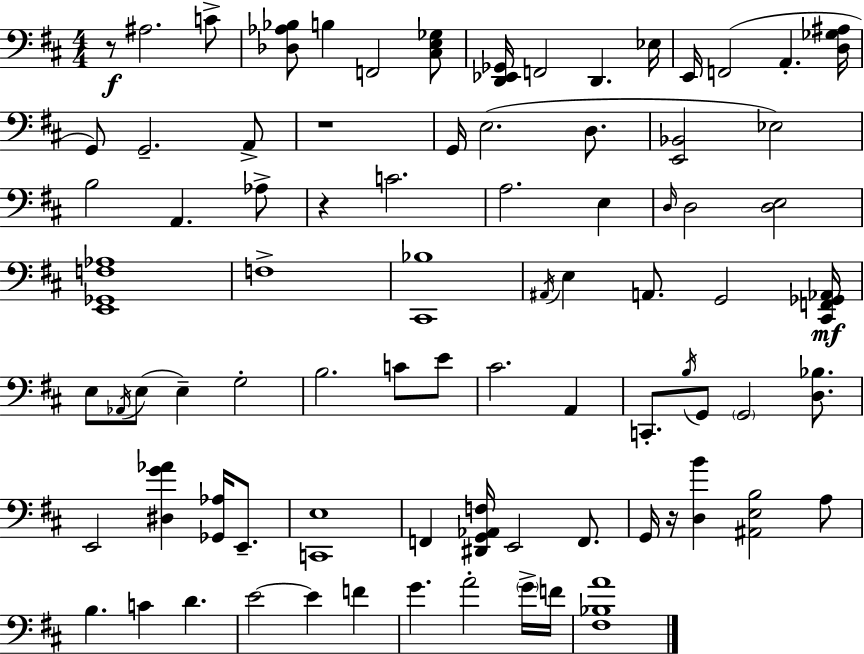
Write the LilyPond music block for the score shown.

{
  \clef bass
  \numericTimeSignature
  \time 4/4
  \key d \major
  r8\f ais2. c'8-> | <des aes bes>8 b4 f,2 <cis e ges>8 | <d, ees, ges,>16 f,2 d,4. ees16 | e,16 f,2( a,4.-. <d ges ais>16 | \break g,8) g,2.-- a,8-> | r1 | g,16 e2.( d8. | <e, bes,>2 ees2) | \break b2 a,4. aes8-> | r4 c'2. | a2. e4 | \grace { d16 } d2 <d e>2 | \break <e, ges, f aes>1 | f1-> | <cis, bes>1 | \acciaccatura { ais,16 } e4 a,8. g,2 <cis, f, ges, aes,>16\mf | \break e8 \acciaccatura { aes,16 }( e8 e4--) g2-. | b2. c'8 e'8 | cis'2. a,4 | c,8.-. \acciaccatura { b16 } g,8 \parenthesize g,2 <d bes>8. | \break e,2 <dis g' aes'>4 <ges, aes>16 e,8.-- | <c, e>1 | f,4 <dis, g, aes, f>16 e,2 f,8. | g,16 r16 <d b'>4 <ais, e b>2 a8 | \break b4. c'4 d'4. | e'2~ e'4 f'4 | g'4. a'2-. \parenthesize g'16-> f'16 | <fis bes a'>1 | \break \bar "|."
}